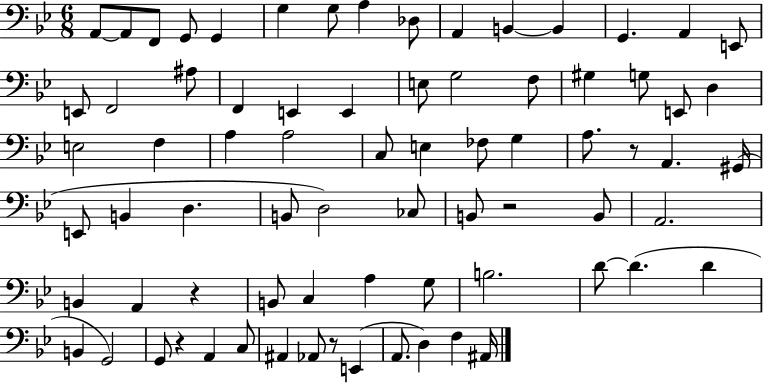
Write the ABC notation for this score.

X:1
T:
M:6/8
L:1/8
K:Bb clef=bass
A,,- A,, F,, G,, G,,2 | G,2 G, A,2 _D, | A,,2 =B,,2- =B,,2 | G,,3 A,,2 =E,, |
=E,, F,,4 ^A, | F,,2 =E,,2 =E,,2 | =E, G,4 F, | ^G,2 =G, =E,, D,2 |
=E,4 F,2 | A,2 A,4 | C, =E,2 _F, G,2 | A,3/2 z A,,3 (^G,,/2 |
=E,, =B,,2 D,3 | =B,, D,4) _C, | =B,, z4 =B,, | A,,6 |
=B,,2 A,,2 z2 | =B,, C,2 A,2 G, | =B,6 | D- (D3 D2 |
=B,,2 G,,4) | G,, z2 A,,2 C, | ^A,,2 _A,, z (=E,,2 | A,,3/2 D,2) F,2 ^A,,/2 |]